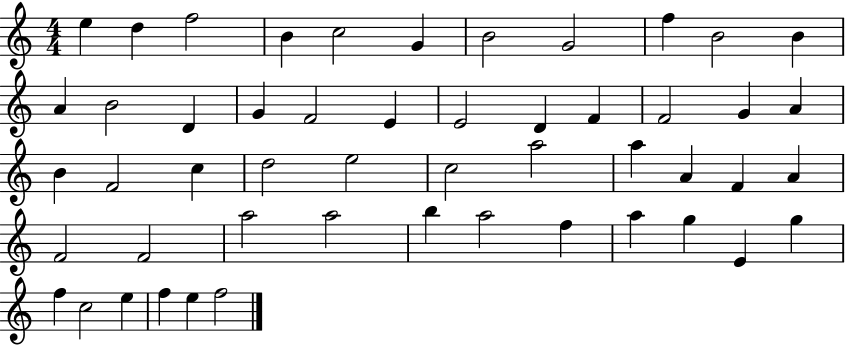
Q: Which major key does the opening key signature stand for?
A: C major